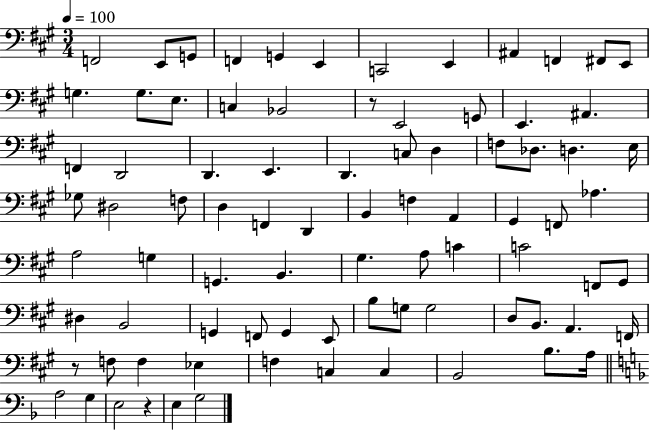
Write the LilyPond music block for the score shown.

{
  \clef bass
  \numericTimeSignature
  \time 3/4
  \key a \major
  \tempo 4 = 100
  f,2 e,8 g,8 | f,4 g,4 e,4 | c,2 e,4 | ais,4 f,4 fis,8 e,8 | \break g4. g8. e8. | c4 bes,2 | r8 e,2 g,8 | e,4. ais,4. | \break f,4 d,2 | d,4. e,4. | d,4. c8 d4 | f8 des8. d4. e16 | \break ges8 dis2 f8 | d4 f,4 d,4 | b,4 f4 a,4 | gis,4 f,8 aes4. | \break a2 g4 | g,4. b,4. | gis4. a8 c'4 | c'2 f,8 gis,8 | \break dis4 b,2 | g,4 f,8 g,4 e,8 | b8 g8 g2 | d8 b,8. a,4. f,16 | \break r8 f8 f4 ees4 | f4 c4 c4 | b,2 b8. a16 | \bar "||" \break \key f \major a2 g4 | e2 r4 | e4 g2 | \bar "|."
}